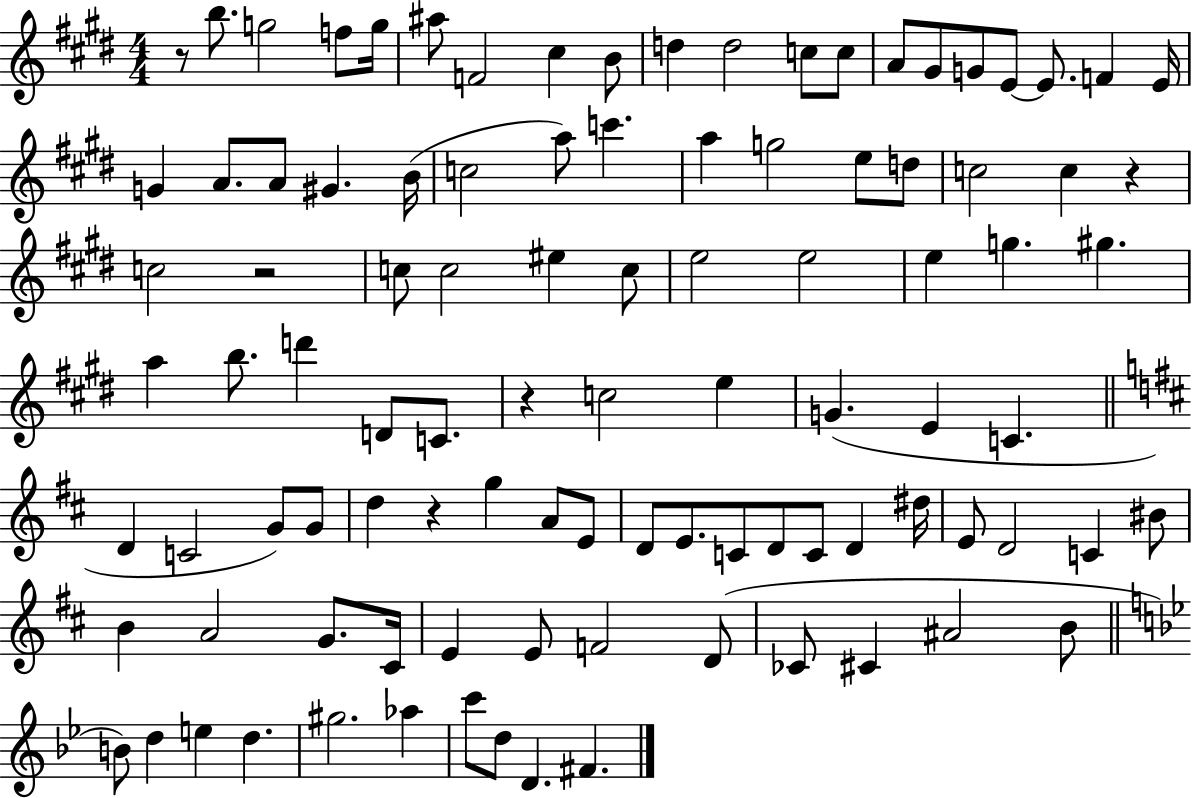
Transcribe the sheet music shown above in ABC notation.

X:1
T:
M:4/4
L:1/8
K:E
z b3/2 =g4 =f =g/2 | ^a =F4 c2 B | =d2 =d4 =c =c | A G =G E- E3/2 =F2 E/2 |
=G2 A3/2 A ^G3 (B/2 | =c4 a) =c'3 | a2 =g4 e =d | =c4 =c2 z2 |
=c4 z4 | =c =c4 ^e2 =c | e4 e4 | e2 =g3 ^g3 |
a2 b3/2 =d'2 =D =C3/2 | z2 =c4 e2 | (=G3 E2 =C3 ||
K:D
D2 =C4 G) G | d2 z2 g2 A E | D E3/2 =C D =C D2 ^d/2 | E D4 =C2 ^B |
B2 A4 G3/2 C/2 | E2 E =F4 (D | _C ^C2 ^A4 B ||
K:Gm
=B) d2 =e2 d3 | ^g6 _a2 | c' d D3 ^F3 |]